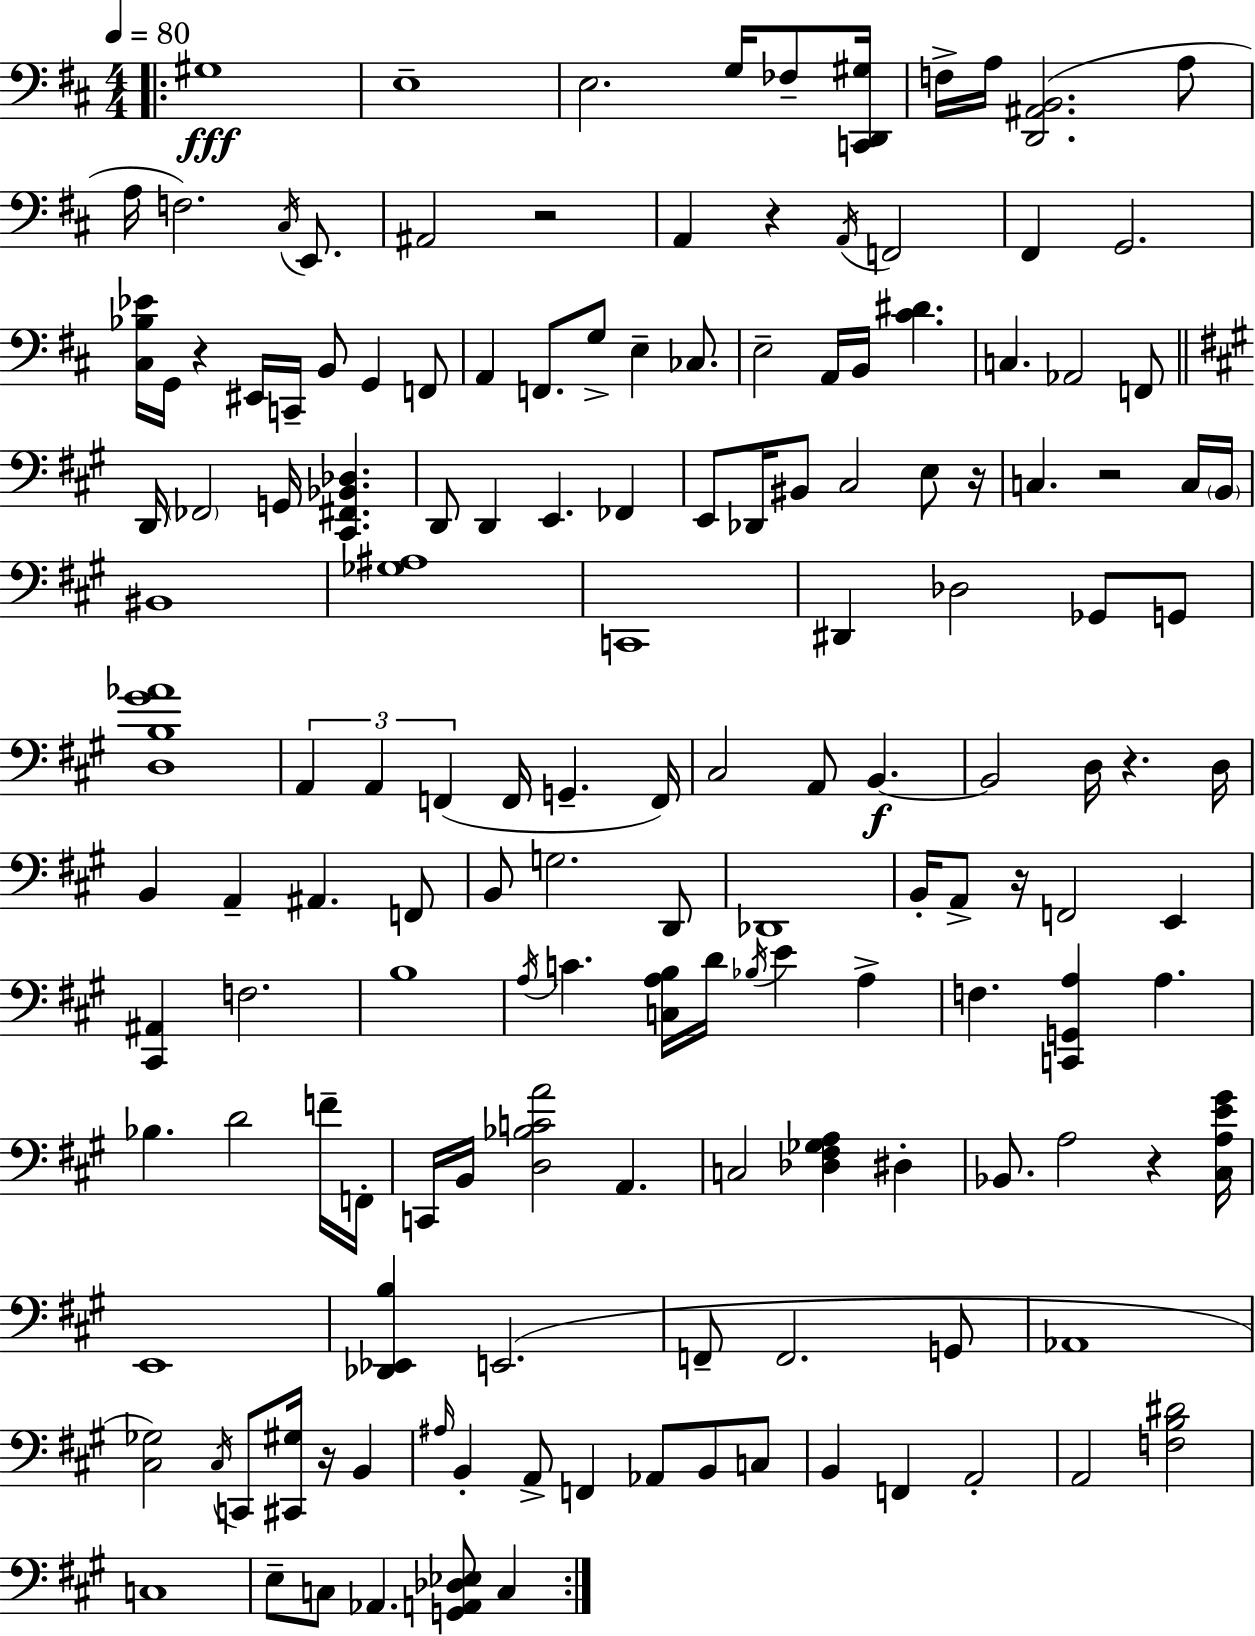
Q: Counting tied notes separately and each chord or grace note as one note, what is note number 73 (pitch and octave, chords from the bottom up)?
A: B2